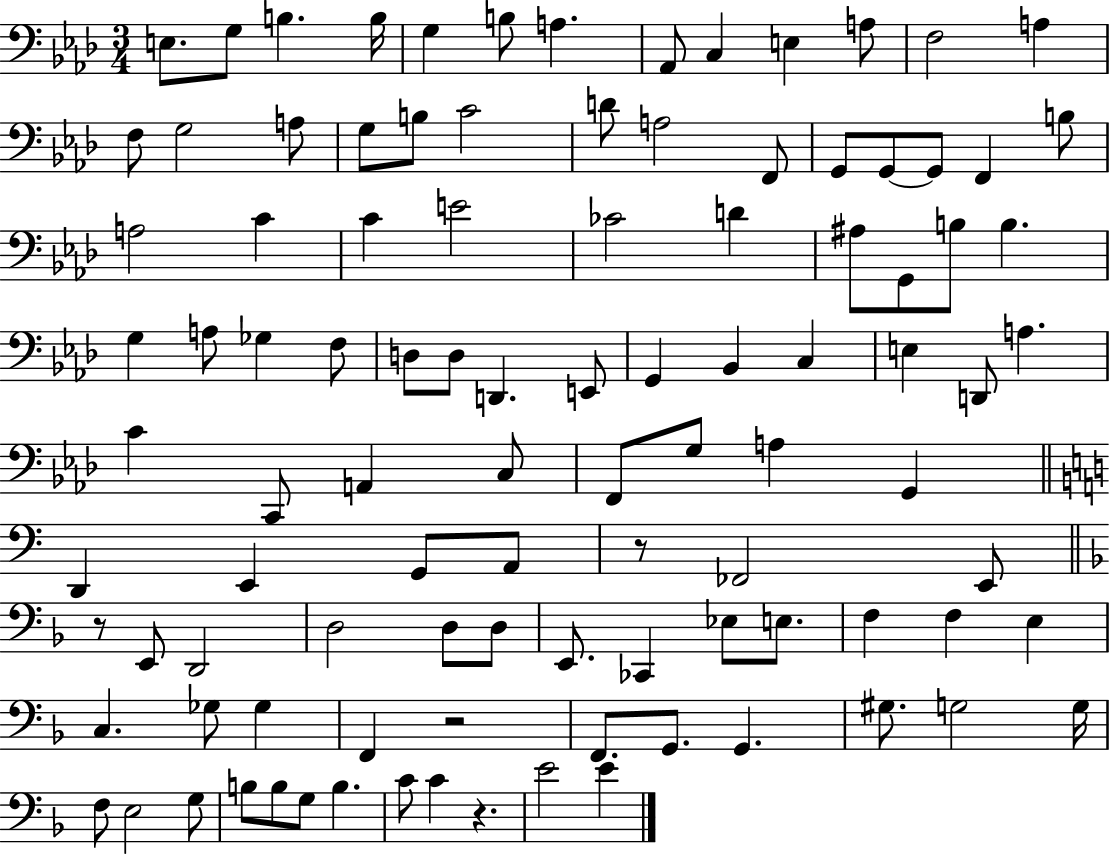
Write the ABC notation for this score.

X:1
T:
M:3/4
L:1/8
K:Ab clef=bass
=E,3/2 G, =B,3 =B,/2 | G,2 =B, =A,3 | A,, C,2 =E,2 =A, | F,4 =A,2 |
F, G,4 =A, | G, =B, C4 | =D =A,4 F,, | G,, G,,- G,, F,,2 =B, |
=A,4 C2 | C2 =E4 | _C4 =D2 | ^A, G,, =B, =B,3 |
G,2 =A, _G,2 F, | =D, =D, =D,,3 =E,, | G,,2 B,,2 C,2 | =E,2 =D,, =A,3 |
C2 C,, =A,,2 C, | F,, G, =A,2 G,,2 ||
K:Am clef=bass
D,,2 E,,2 G,, A,, | z _F,,4 E,, ||
K:Dm clef=bass
z E,, D,,4 | D,4 D, D, | E,,3/2 _C,,2 _E, =E,3/2 | F,2 F,2 E,2 |
C,3 _G, _G,2 | F,,2 z4 | F,,3/2 G,,3/2 G,,3 | ^G,3/2 =G,4 =G,/2 |
F, E,4 G, | =B, =B, G, =B,3 | C C2 z3 | E4 E2 |]